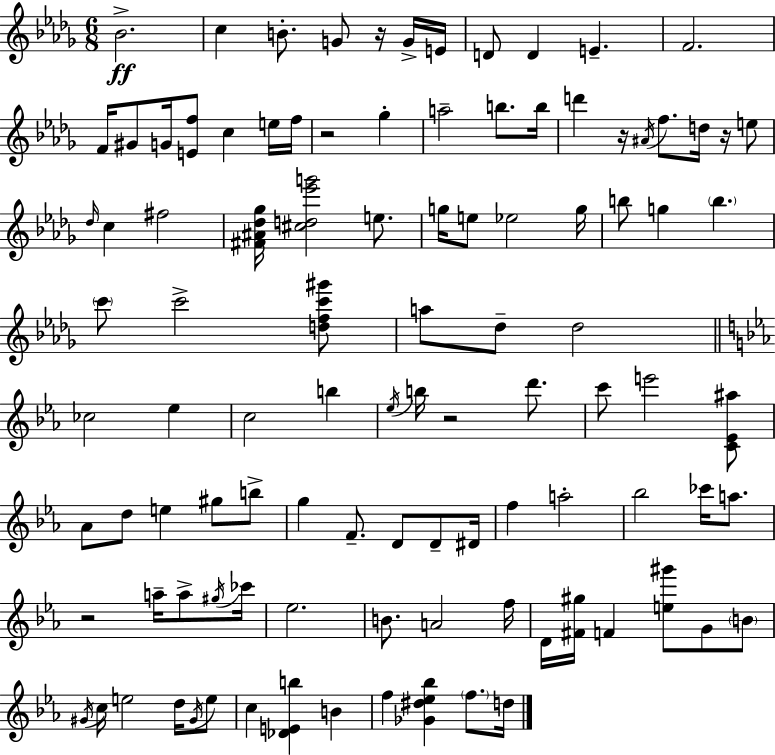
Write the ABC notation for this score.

X:1
T:
M:6/8
L:1/8
K:Bbm
!ff!!accent!B6 | c2 .=B3/2 =G z/2 !accent!=G/2 =E/2 | =D =D2 !tenuto!=E3 | F6 |
F/2 ^G =G/2 [=Ef] c2 =e/2 f/2 | z4 .g2 | !tenuto!=a4 =b3/2 =b/2 | =d'2 z/2 {/^A/2} f3/2 =d/2 z/2 =e |
{d/2} c2 ^f4 | [^F^Adg]/2 [^c=de'=g']4 =e3/2 | =g/2 =e _e4 =g/2 | =b =g2 =b3 |
c' !accent!c'4 [=dfc'^g'] | =a !tenuto!d d4 ||
K:Eb
_c4 e2 | c4 =b2 | {/e/2} =b/2 z4 d'3/2 | c' =e'4 [C_E^a] |
A d =e2 ^g !accent!=b | g2 !tenuto!F3/2 D !tenuto!D ^D/2 | f2 .=a4 | b4 _c'/2 =a3/2 |
z4 !tenuto!=a/2 !accent!=a {/^g/2} _c'/2 | e6 | =B3/2 =A4 f/2 | D/2 [^F^g]/2 =F2 [=e^g'] =G =B |
{/^G/2} c/2 =e4 d/2 {/^G/2} =e | c2 [_D=E=b]2 =B2 | f2 [_G^deb]2 f3/2 =d/2 |]